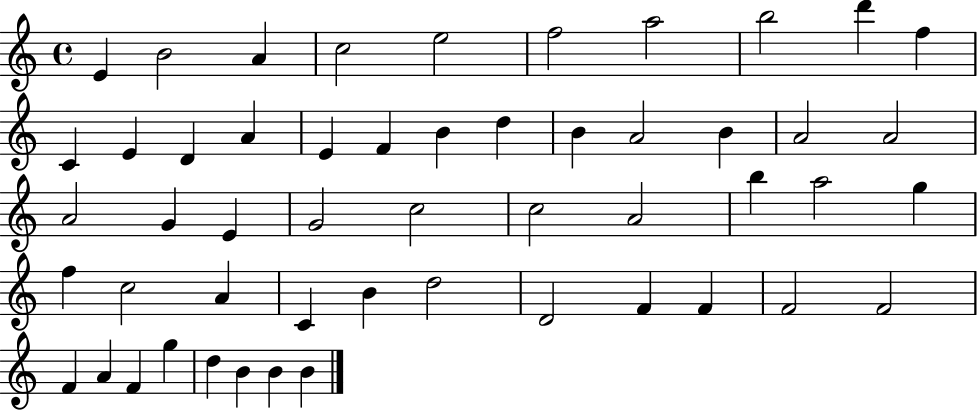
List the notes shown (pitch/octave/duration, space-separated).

E4/q B4/h A4/q C5/h E5/h F5/h A5/h B5/h D6/q F5/q C4/q E4/q D4/q A4/q E4/q F4/q B4/q D5/q B4/q A4/h B4/q A4/h A4/h A4/h G4/q E4/q G4/h C5/h C5/h A4/h B5/q A5/h G5/q F5/q C5/h A4/q C4/q B4/q D5/h D4/h F4/q F4/q F4/h F4/h F4/q A4/q F4/q G5/q D5/q B4/q B4/q B4/q